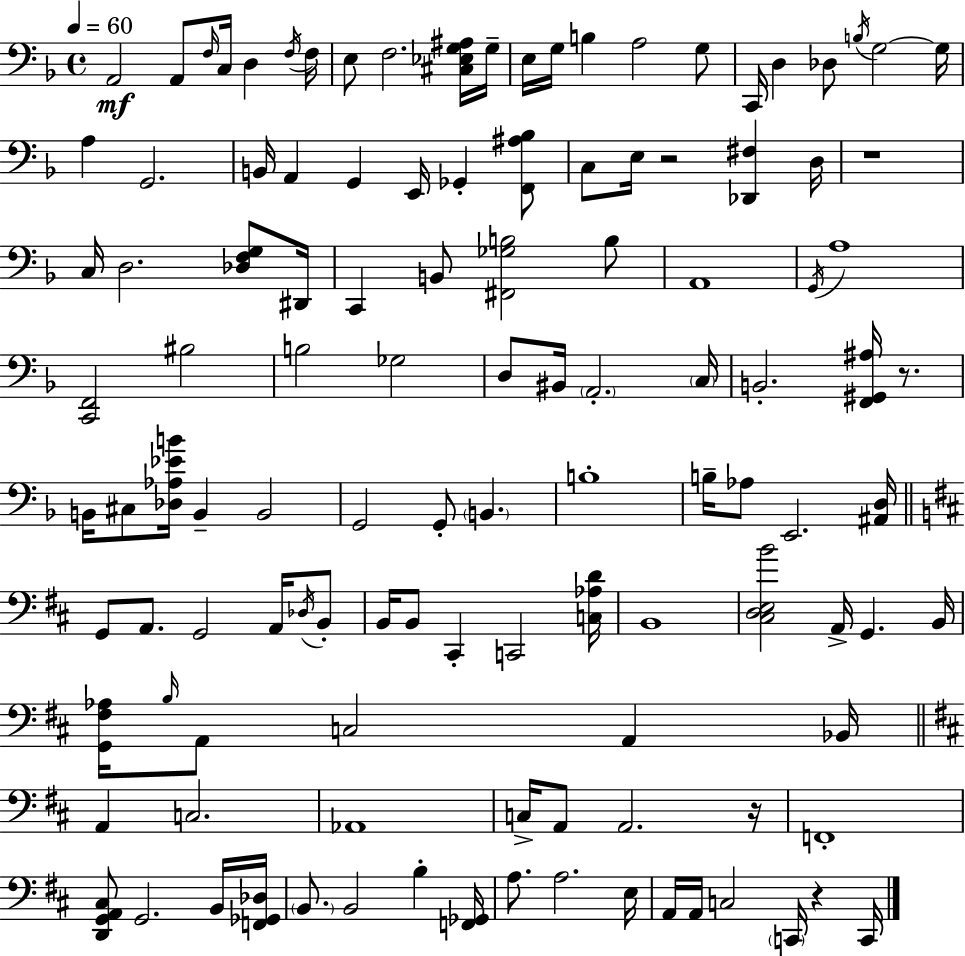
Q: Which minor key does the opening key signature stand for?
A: D minor